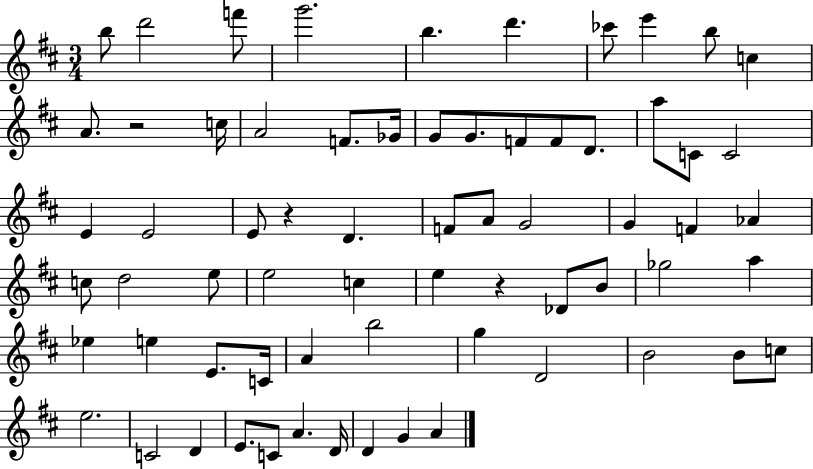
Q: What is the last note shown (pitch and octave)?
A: A4